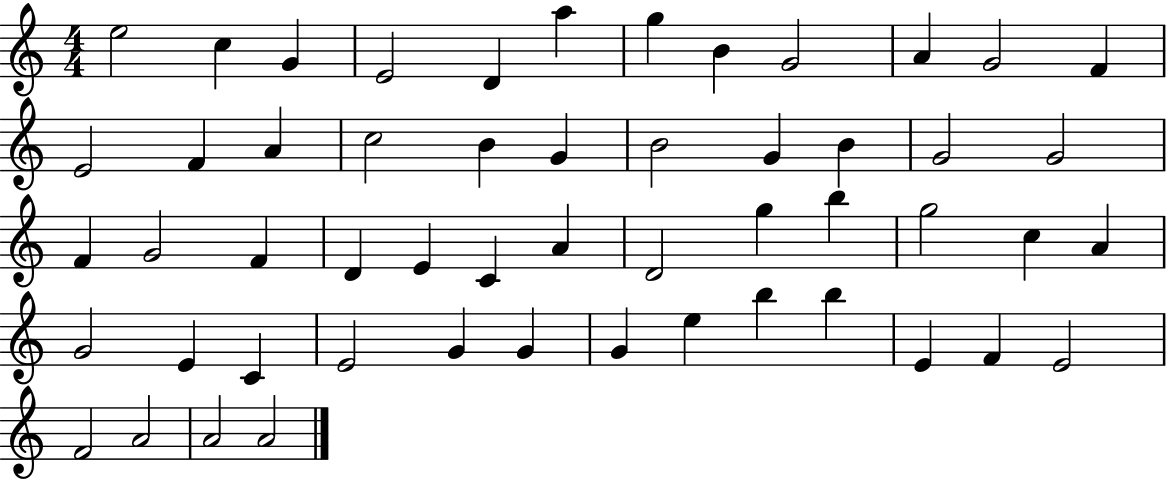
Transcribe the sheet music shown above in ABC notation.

X:1
T:
M:4/4
L:1/8
K:C
e4 c2 G2 | E4 D2 a2 | g2 B2 G4 | A2 G4 F2 |
E4 F2 A2 | c4 B2 G2 | B4 G2 B2 | G4 G4 |
F2 G4 F2 | D2 E2 C2 A2 | D4 g2 b2 | g4 c2 A2 |
G4 E2 C2 | E4 G2 G2 | G2 e2 b2 b2 | E2 F2 E4 |
F4 A4 | A4 A4 |]